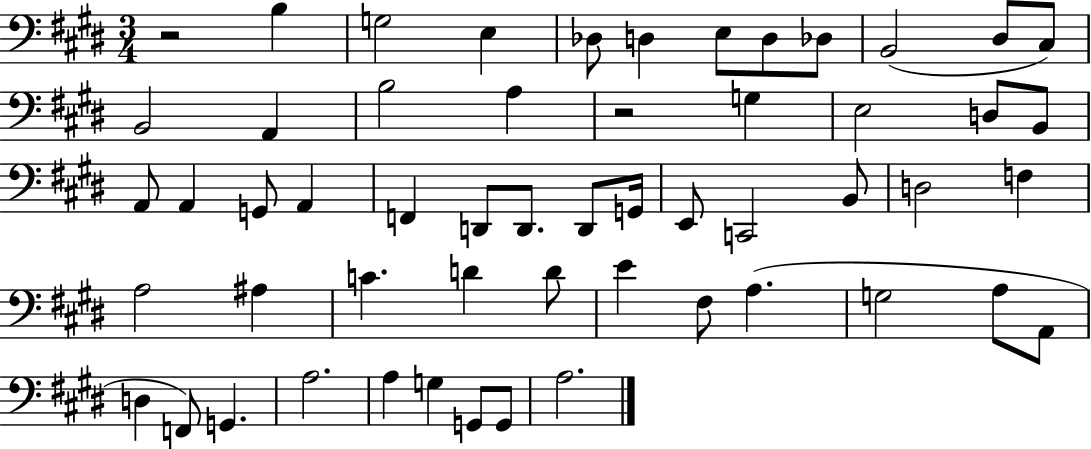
{
  \clef bass
  \numericTimeSignature
  \time 3/4
  \key e \major
  r2 b4 | g2 e4 | des8 d4 e8 d8 des8 | b,2( dis8 cis8) | \break b,2 a,4 | b2 a4 | r2 g4 | e2 d8 b,8 | \break a,8 a,4 g,8 a,4 | f,4 d,8 d,8. d,8 g,16 | e,8 c,2 b,8 | d2 f4 | \break a2 ais4 | c'4. d'4 d'8 | e'4 fis8 a4.( | g2 a8 a,8 | \break d4 f,8) g,4. | a2. | a4 g4 g,8 g,8 | a2. | \break \bar "|."
}